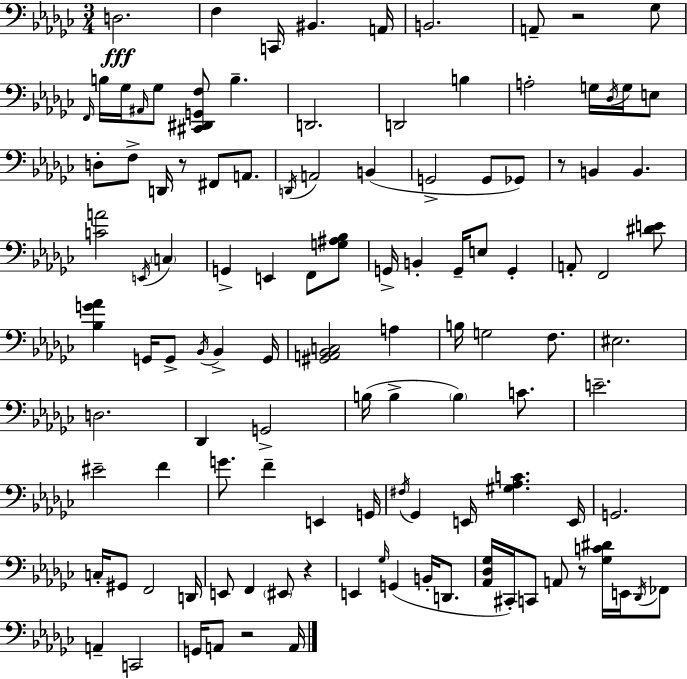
D3/h. F3/q C2/s B#2/q. A2/s B2/h. A2/e R/h Gb3/e {F2/s} B3/s Gb3/s {A#2/s} Gb3/e [C#2,D#2,G2,F3]/e B3/q. D2/h. D2/h B3/q A3/h G3/s {Db3/s} G3/s E3/e D3/e F3/e D2/s R/e F#2/e A2/e. {D2/s} A2/h B2/q G2/h G2/e Gb2/e R/e B2/q B2/q. [C4,A4]/h {E2/s} C3/q G2/q E2/q F2/e [G3,A#3,Bb3]/e G2/s B2/q G2/s E3/e G2/q A2/e F2/h [D#4,E4]/e [Bb3,G4,Ab4]/q G2/s G2/e {Bb2/s} Bb2/q G2/s [G#2,A2,Bb2,C3]/h A3/q B3/s G3/h F3/e. E#3/h. D3/h. Db2/q G2/h B3/s B3/q B3/q C4/e. E4/h. E#4/h F4/q G4/e. F4/q E2/q G2/s {F#3/s} Gb2/q E2/s [G#3,Ab3,C4]/q. E2/s G2/h. C3/s G#2/e F2/h D2/s E2/e F2/q E#2/e R/q E2/q {Gb3/s} G2/q B2/s D2/e. [Ab2,Db3,Gb3]/s C#2/s C2/e A2/e R/e [Gb3,C4,D#4]/s E2/s {Db2/s} Fb2/e A2/q C2/h G2/s A2/e R/h A2/s